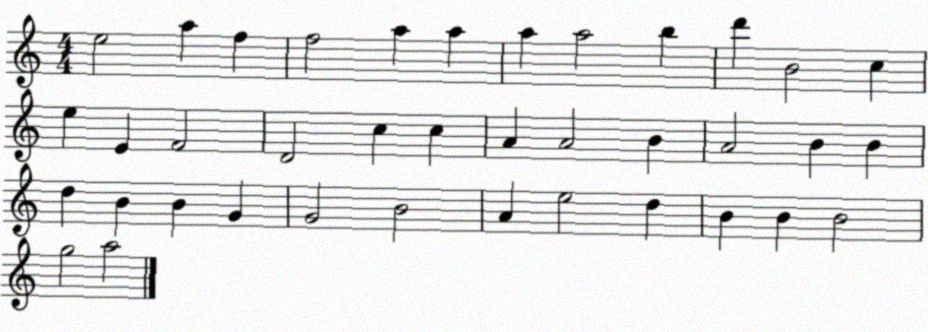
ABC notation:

X:1
T:
M:4/4
L:1/8
K:C
e4 a2 f2 | f4 a2 a2 | a2 a4 b2 | d'2 B4 c2 |
e2 E2 F4 | D4 c2 c2 | A2 A4 B2 | A4 B2 B2 |
d2 B2 B2 G2 | G4 B4 | A2 e4 d2 | B2 B2 B4 |
g4 a4 |]